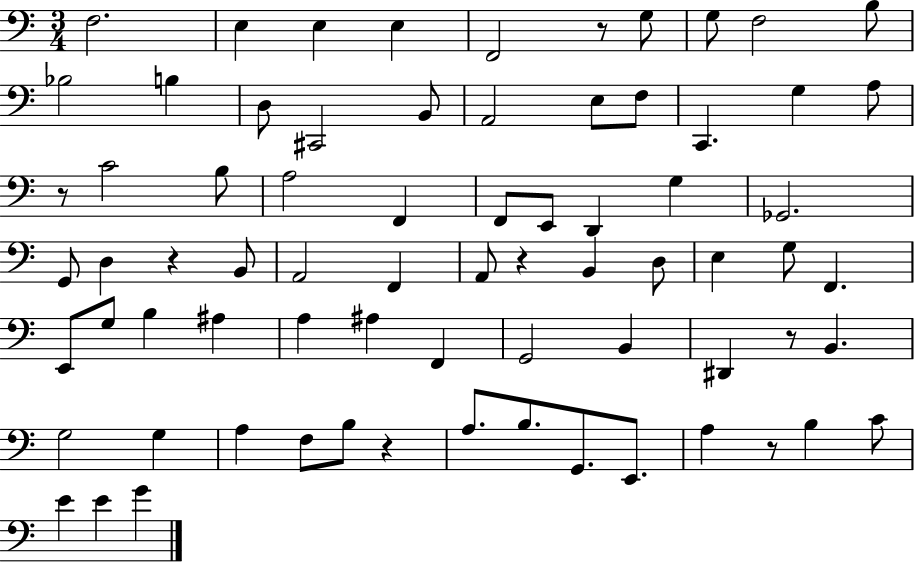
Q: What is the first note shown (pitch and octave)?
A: F3